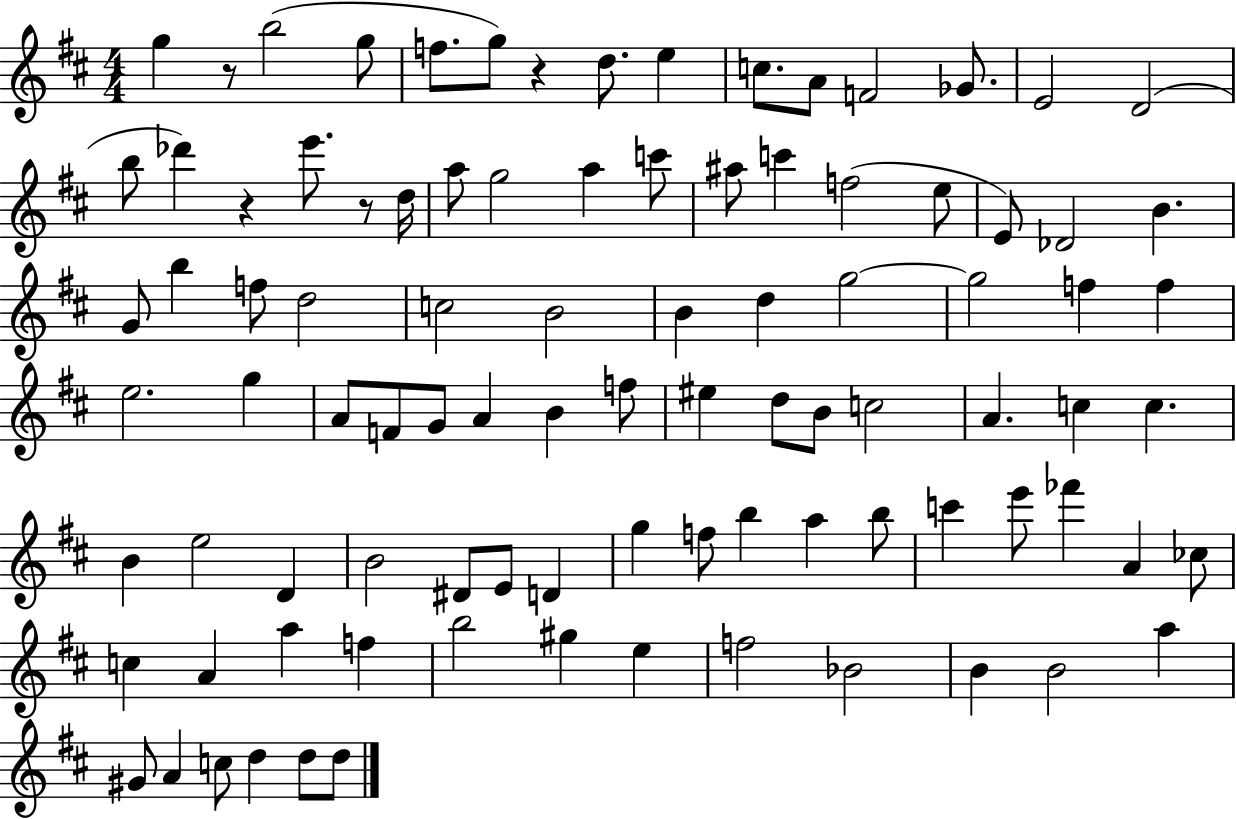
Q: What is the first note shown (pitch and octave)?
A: G5